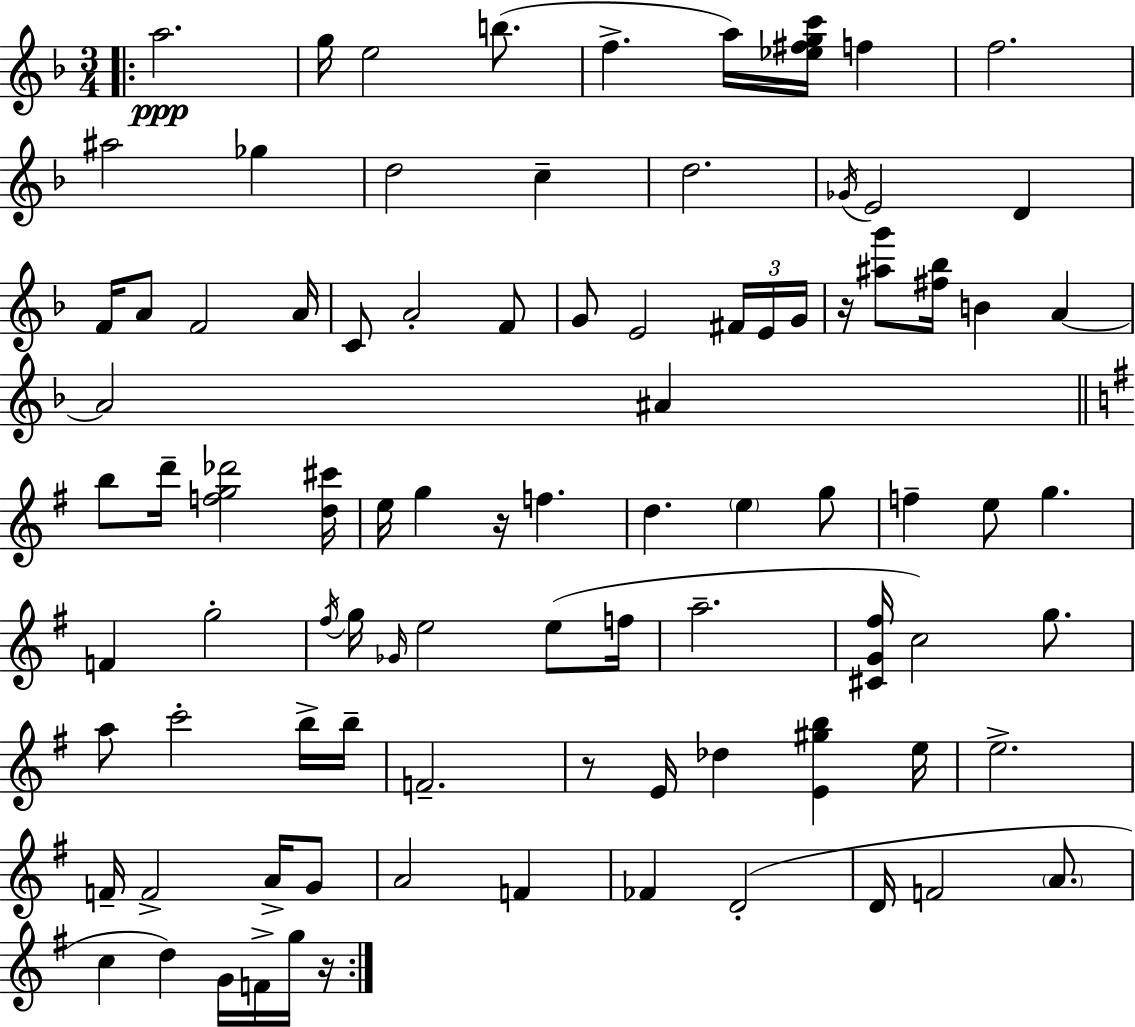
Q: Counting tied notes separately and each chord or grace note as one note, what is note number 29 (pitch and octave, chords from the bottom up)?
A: G4